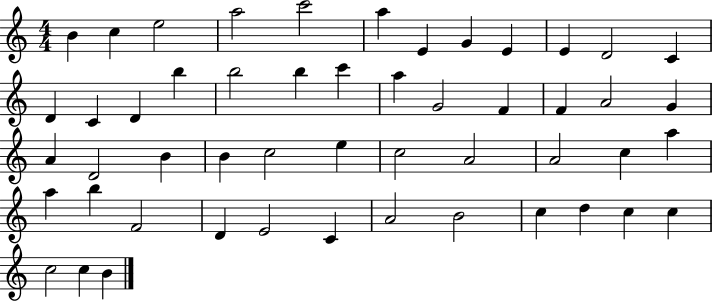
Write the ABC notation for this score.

X:1
T:
M:4/4
L:1/8
K:C
B2 c2 e4 | a4 c'4 | a2 E2 G2 E2 | E2 D4 C2 |
D2 C2 D2 b2 | b4 b2 c'2 | a2 G4 F2 | F2 A4 G2 |
A2 D4 B2 | B2 c4 e2 | c4 A4 | A4 c2 a2 |
a2 b2 F4 | D2 E4 C2 | A4 B4 | c2 d2 c2 c2 |
c4 c2 B2 |]